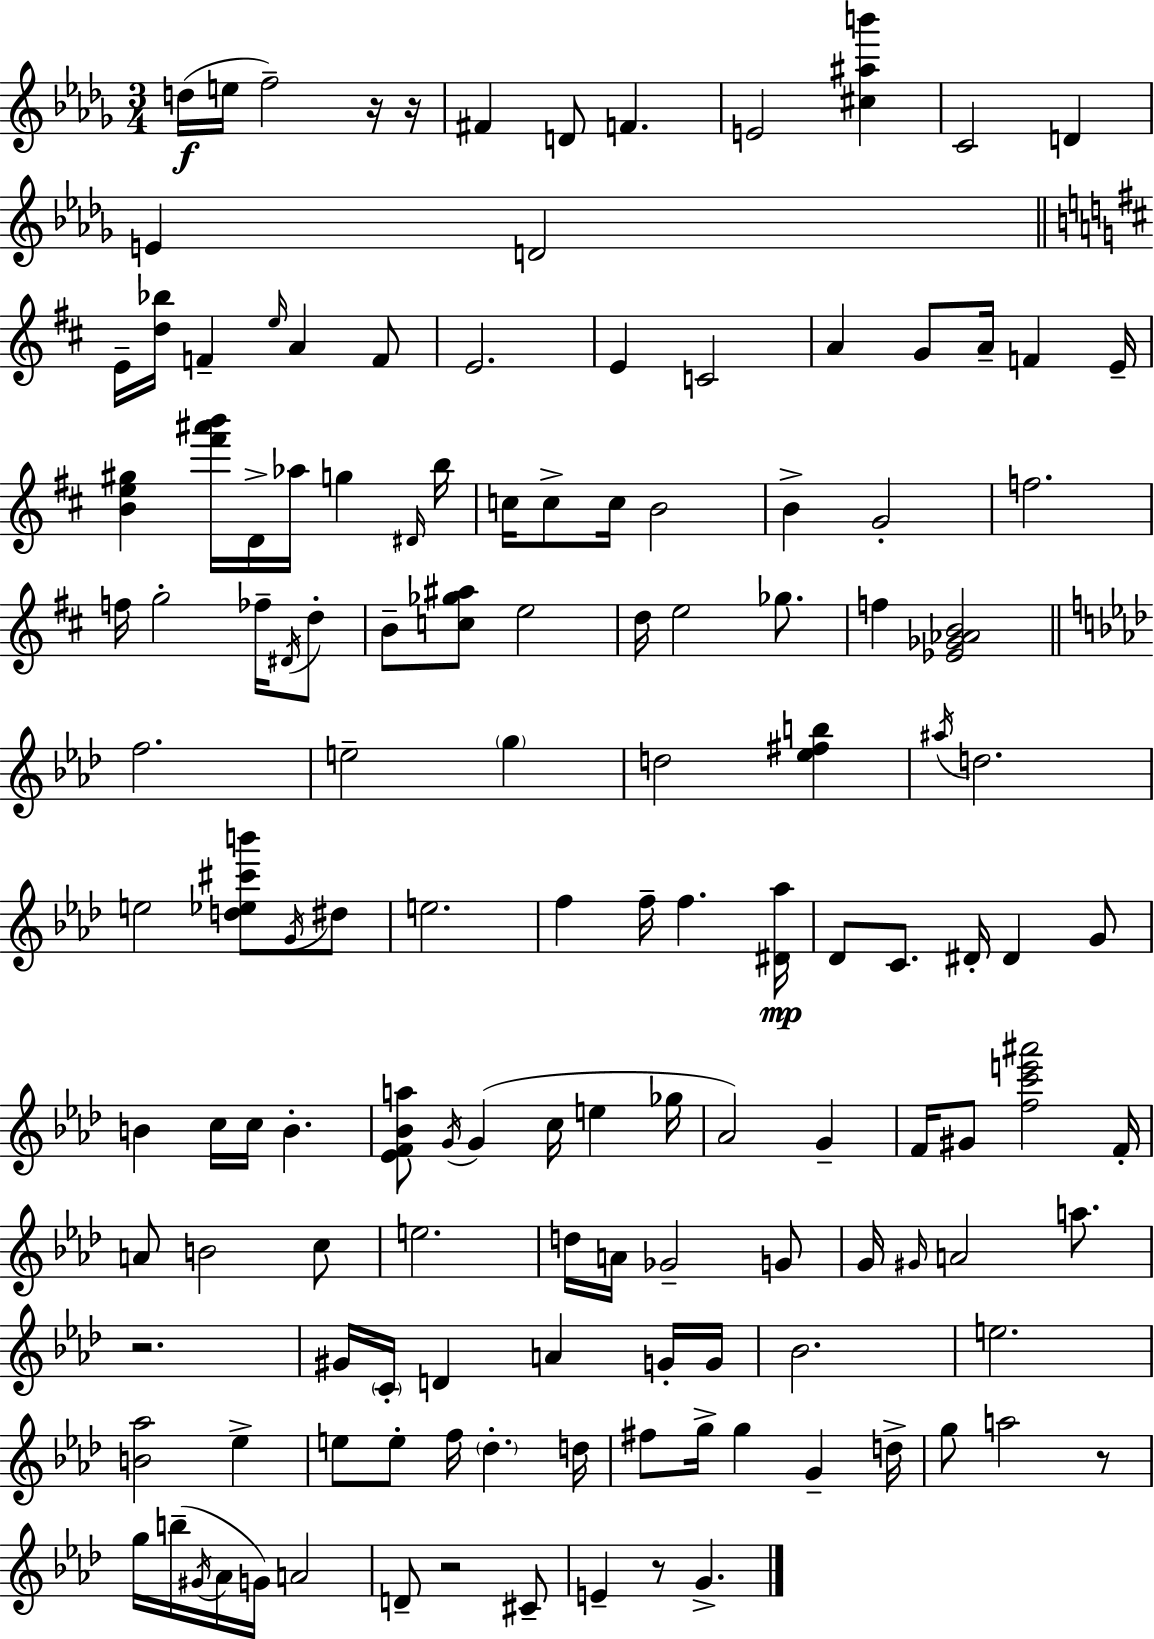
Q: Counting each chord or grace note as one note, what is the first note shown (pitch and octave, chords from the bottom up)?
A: D5